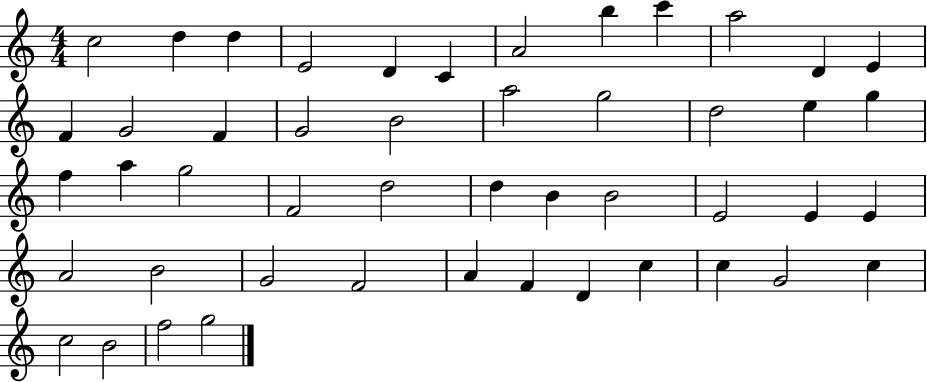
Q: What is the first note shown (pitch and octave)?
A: C5